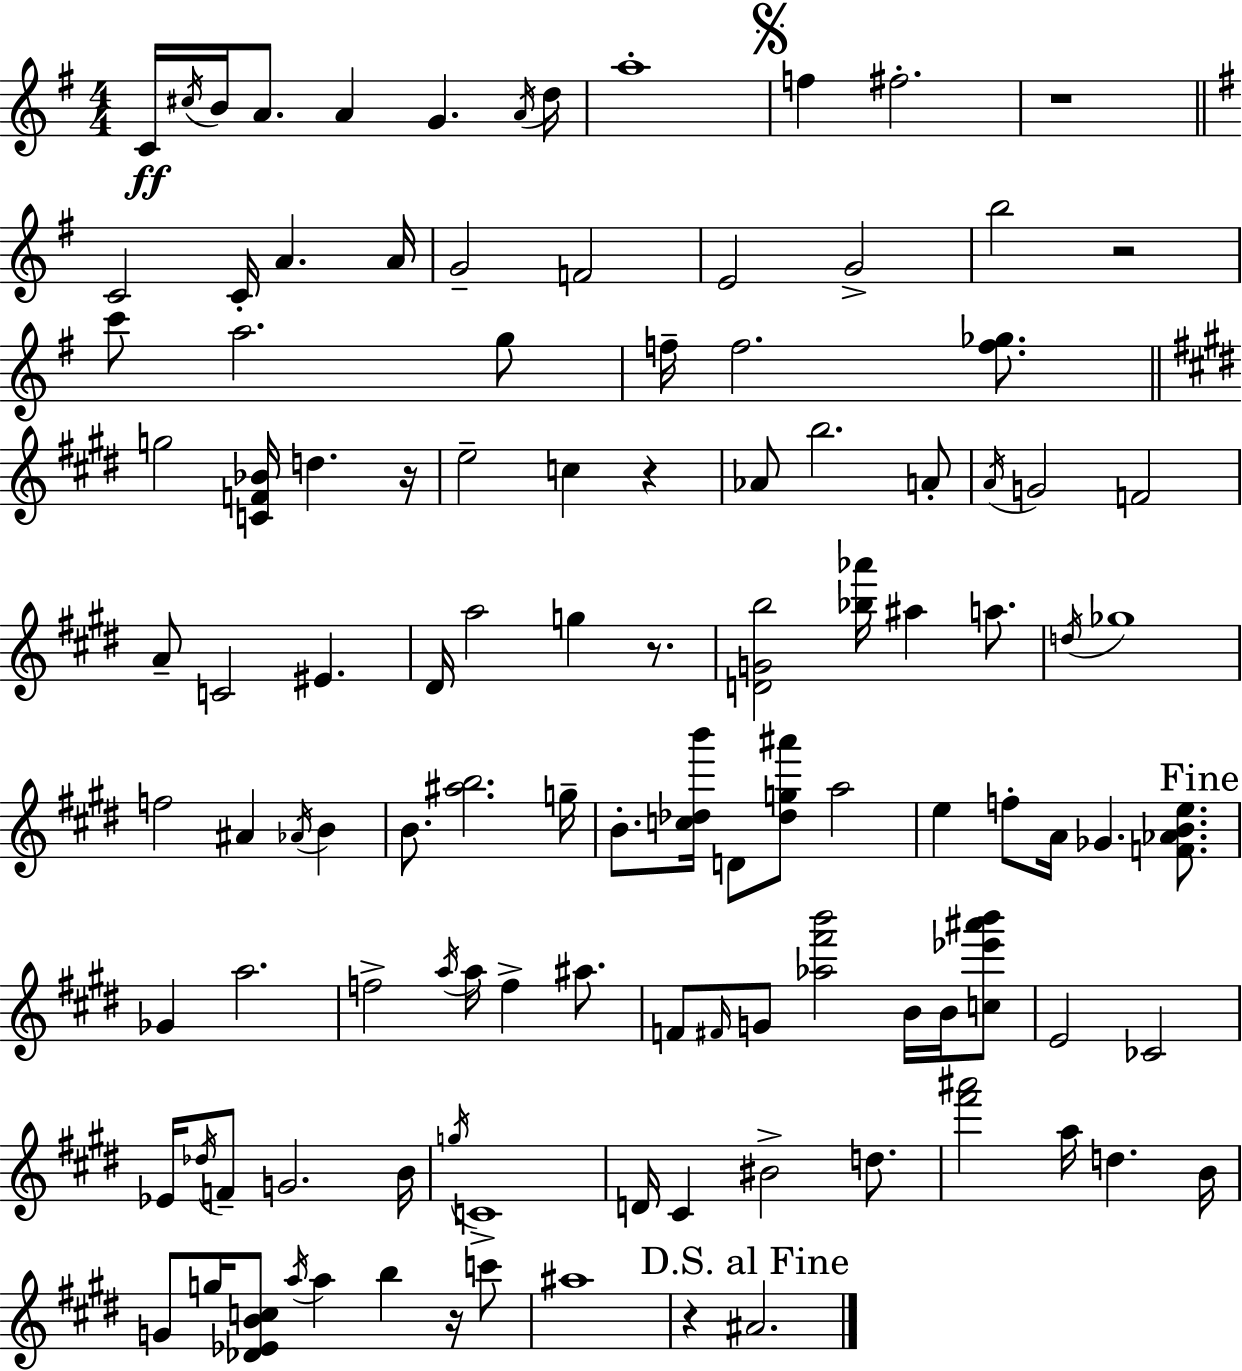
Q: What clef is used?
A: treble